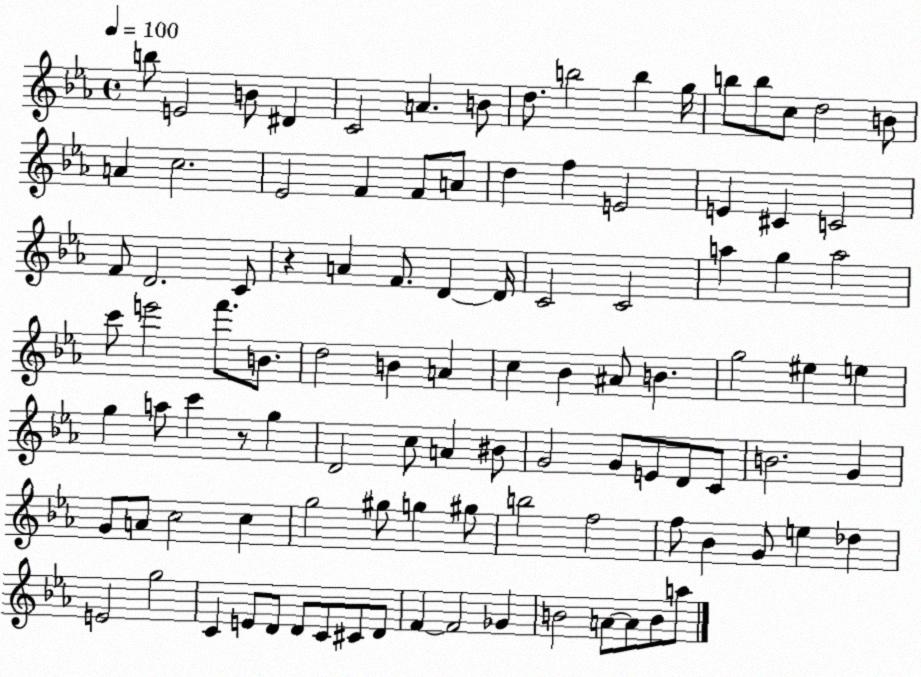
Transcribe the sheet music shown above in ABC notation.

X:1
T:
M:C
L:1/8
Q:1/4=100
K:Eb
=b =E4 =B ^D2 | C4 =A3 =B | d3/2 =b4 =b2 g/2 | =b =b c d4 =B |
=A2 c6 | E4 F2 F =A | d2 f2 =E4 | =E2 ^C2 =C4 |
F D6 C | z2 =A2 F3/2 D2- D/2 | C4 C4 | =a2 g2 =a4 |
c' =e'4 f'3/2 =B3/2 | d4 =B2 =A2 | c2 B2 ^A =B3 | g4 ^e2 =e2 |
g2 =a c'2 z g2 | D4 c =A2 ^B | G4 G =E D C | =B6 G2 |
G =A c4 c2 | g4 ^g =g2 ^g | =b4 f4 | f B2 G =e2 _d2 |
=E4 g4 | C2 =E D D C ^C D | F2- F4 _G2 | =B4 =A- =A =B =a |]